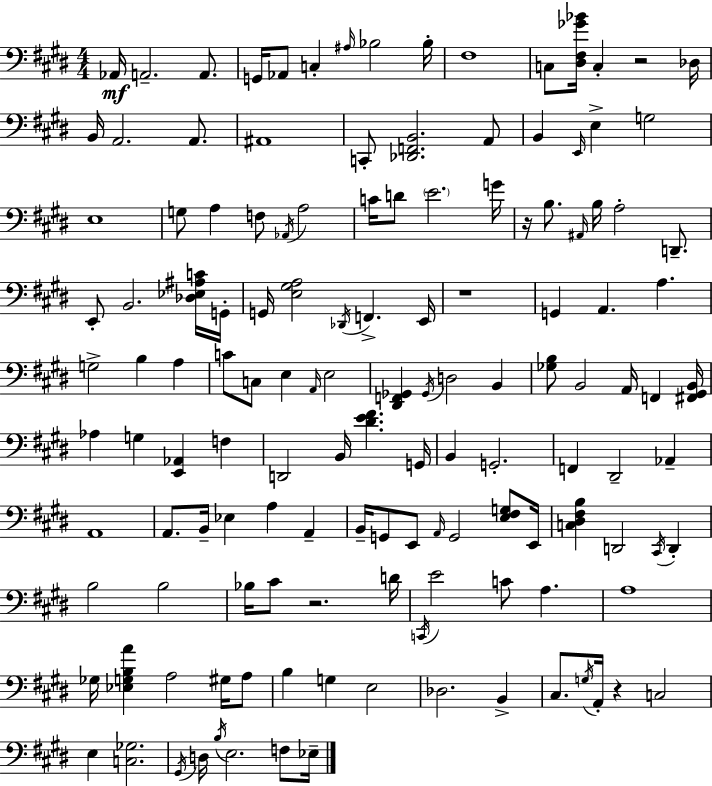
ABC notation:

X:1
T:
M:4/4
L:1/8
K:E clef=bass
!mf!_A,,/2 !tenuto!=A,,6 =A,,3/2 | =G,,/2 _A,, .=C,2 {^A,/2} _B,4 ._B,/2 | F,8 | =C, [D,F,_G_B]/2 .=C,2 z4 _D,/2 |
B,,/2 A,,6 A,,3/2 | ^A,,8 | .=C,, [_D,,=F,,B,,]6 A,, | B,,2 {E,,/2} !accent!E,2 =G,4 |
E,8 | =G, A,2 =F, {/_A,,/2} =A,4 | =C/2 =D E6 =G/2 | z/2 B,3/2 {^A,,/2} B,/2 .=A,4 !tenuto!=D,,3/2 |
.E,, B,,6 [_D,_E,^A,=C]/2 .=G,,/2 | =G,,/2 [E,^G,A,]4 {/_D,,/2} !accent!=F,,3 E,,/2 | z8 | =G,,2 A,,3 A,3 |
!accent!=G,4 B,2 A,2 | =C =C, E,2 {A,,/2} E,4 | [D,,=F,,_G,,]2 {/_G,,/2} =D,4 B,,2 | [_G,B,] B,,4 A,,/2 =F,,2 [^F,,^G,,B,,]/2 |
_A,2 =G,2 [E,,_A,,]2 =F,2 | =D,,4 B,,/2 [^DEF]3 =G,,/2 | B,,2 .=G,,6 | =F,,2 !tenuto!D,,4 !tenuto!_A,,2 |
A,,8 | A,,3/2 !tenuto!B,,/2 _E,2 A,2 !tenuto!A,,2 | !tenuto!B,,/2 =G,, E,, {A,,/2} =G,,4 [E,F,=G,] E,,/2 | [=C,D,F,B,]2 =D,,4 {/^C,,/2} .=D,,2 |
B,4 B,4 | _B,/2 C z6 =D/2 | {/=C,,/2} E4 =C A,3 | A,8 |
_G,/2 [_E,=G,B,A]2 A,4 ^G,/2 A, | B,2 =G,2 E,4 | _D,6 !accent!B,,2 | C,3/2 {/=G,/2} .A,,/2 z2 =C,4 |
E,2 [=C,_G,]6 | {/G,,/2} =D,/2 {/B,/2} E,6 =F, !tenuto!_E,/2 |]